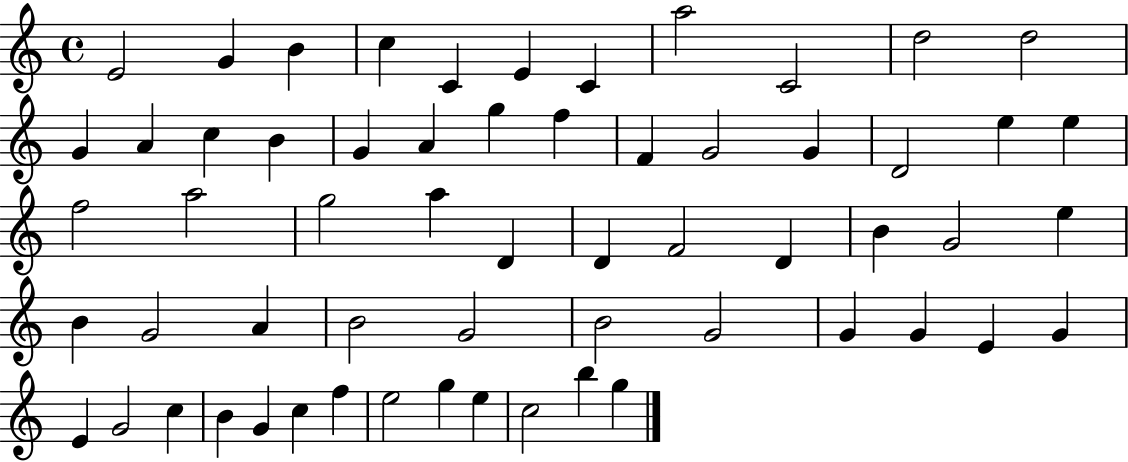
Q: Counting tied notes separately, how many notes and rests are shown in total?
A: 60